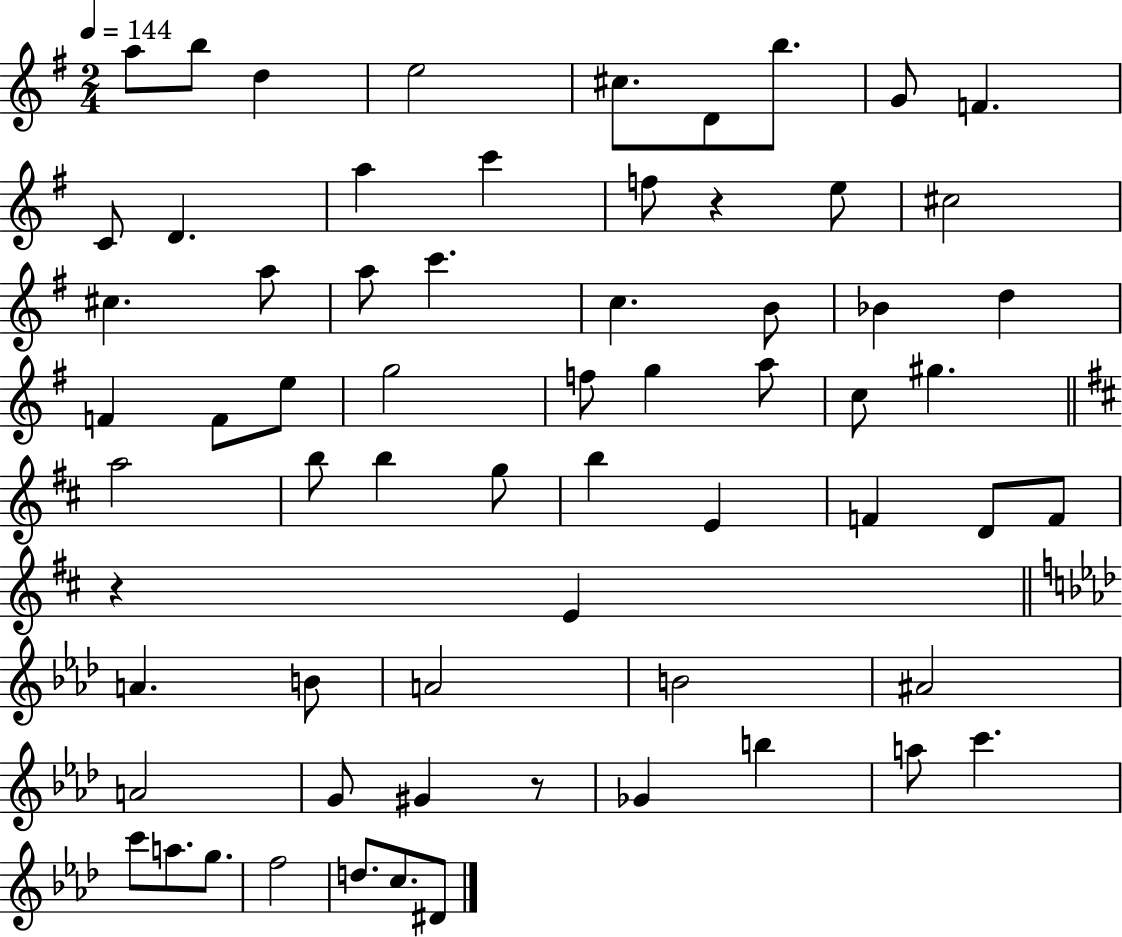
X:1
T:
M:2/4
L:1/8
Q:1/4=144
K:G
a b d2 | e4 | ^c3/2 D b3/2 | G =F3 |
C D3 | a2 c'2 | =f z2 e | ^c4 |
^c3 a | a c'3 | c3 B | _B2 d2 |
=F2 =F e | g4 | =f g2 a | c ^g3 ||
K:D
a4 | b b2 g | b2 E2 | =F2 D =F |
z2 E2 ||
K:Ab
=A3 =B | =A4 | =B4 | ^A4 |
=A4 | G ^G2 z | _G2 =b2 | =a c'3 |
c' =a3/2 g3/2 | f4 | =d3/2 c3/2 ^D |]